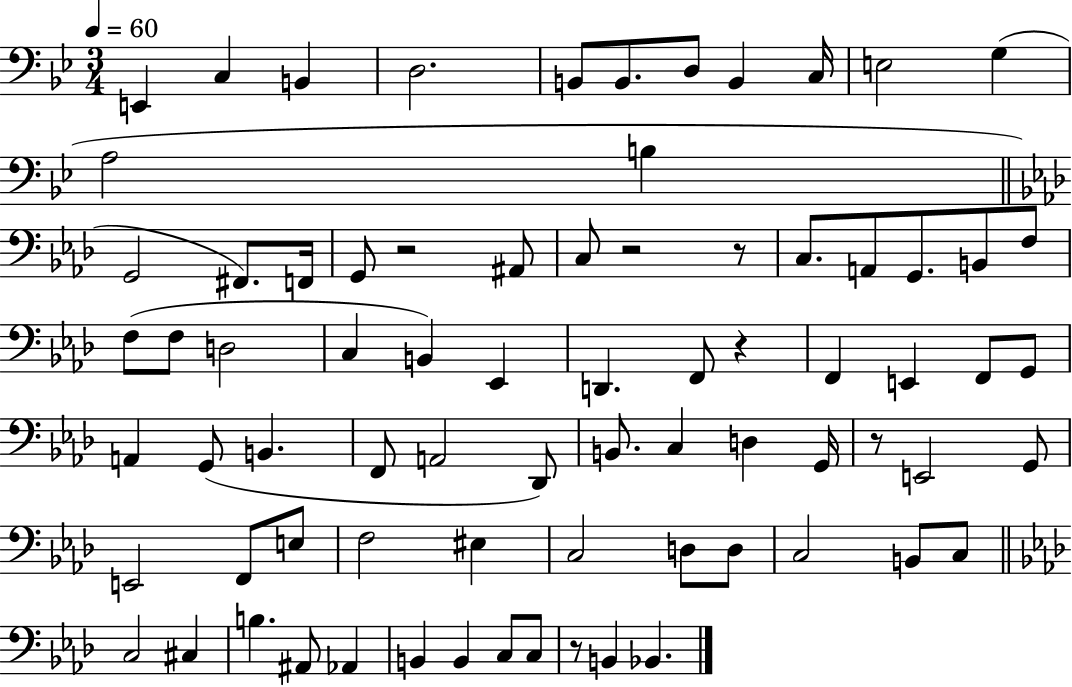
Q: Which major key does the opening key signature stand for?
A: Bb major